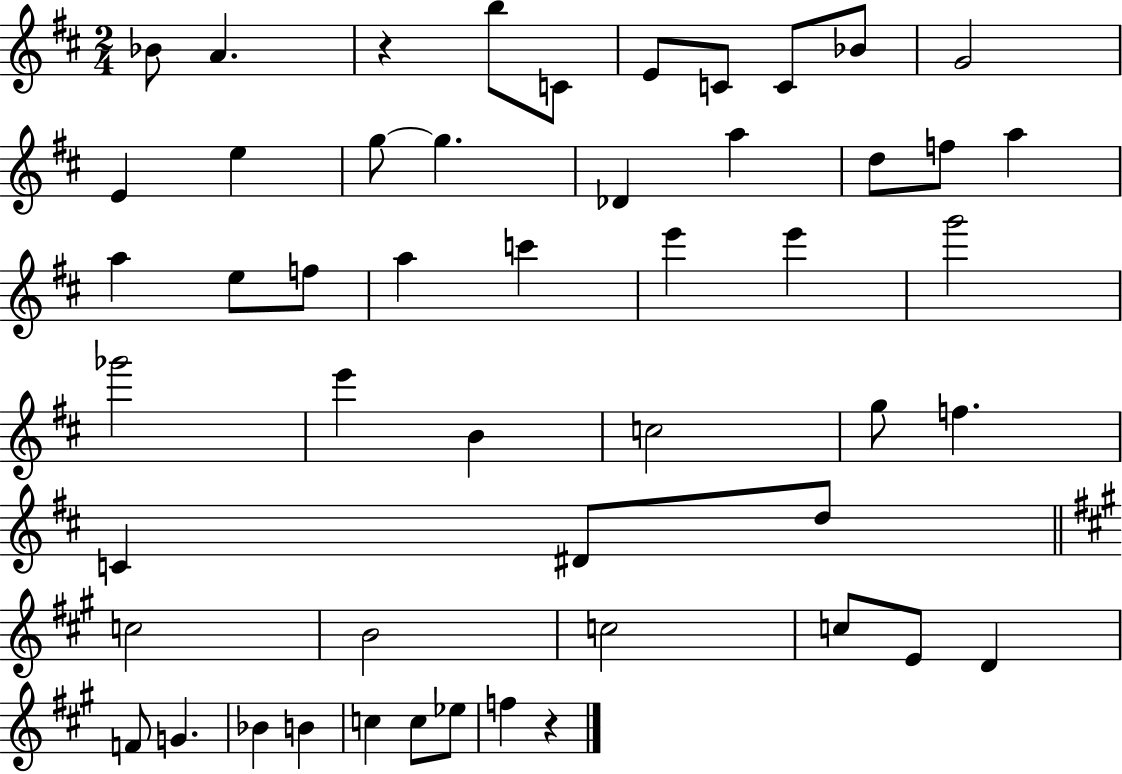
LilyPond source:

{
  \clef treble
  \numericTimeSignature
  \time 2/4
  \key d \major
  bes'8 a'4. | r4 b''8 c'8 | e'8 c'8 c'8 bes'8 | g'2 | \break e'4 e''4 | g''8~ g''4. | des'4 a''4 | d''8 f''8 a''4 | \break a''4 e''8 f''8 | a''4 c'''4 | e'''4 e'''4 | g'''2 | \break ges'''2 | e'''4 b'4 | c''2 | g''8 f''4. | \break c'4 dis'8 d''8 | \bar "||" \break \key a \major c''2 | b'2 | c''2 | c''8 e'8 d'4 | \break f'8 g'4. | bes'4 b'4 | c''4 c''8 ees''8 | f''4 r4 | \break \bar "|."
}